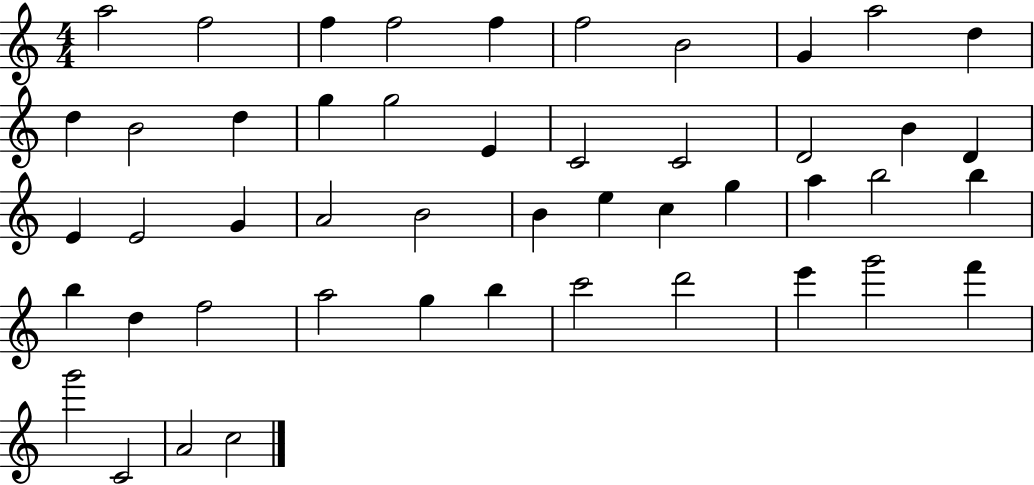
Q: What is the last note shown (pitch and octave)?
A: C5